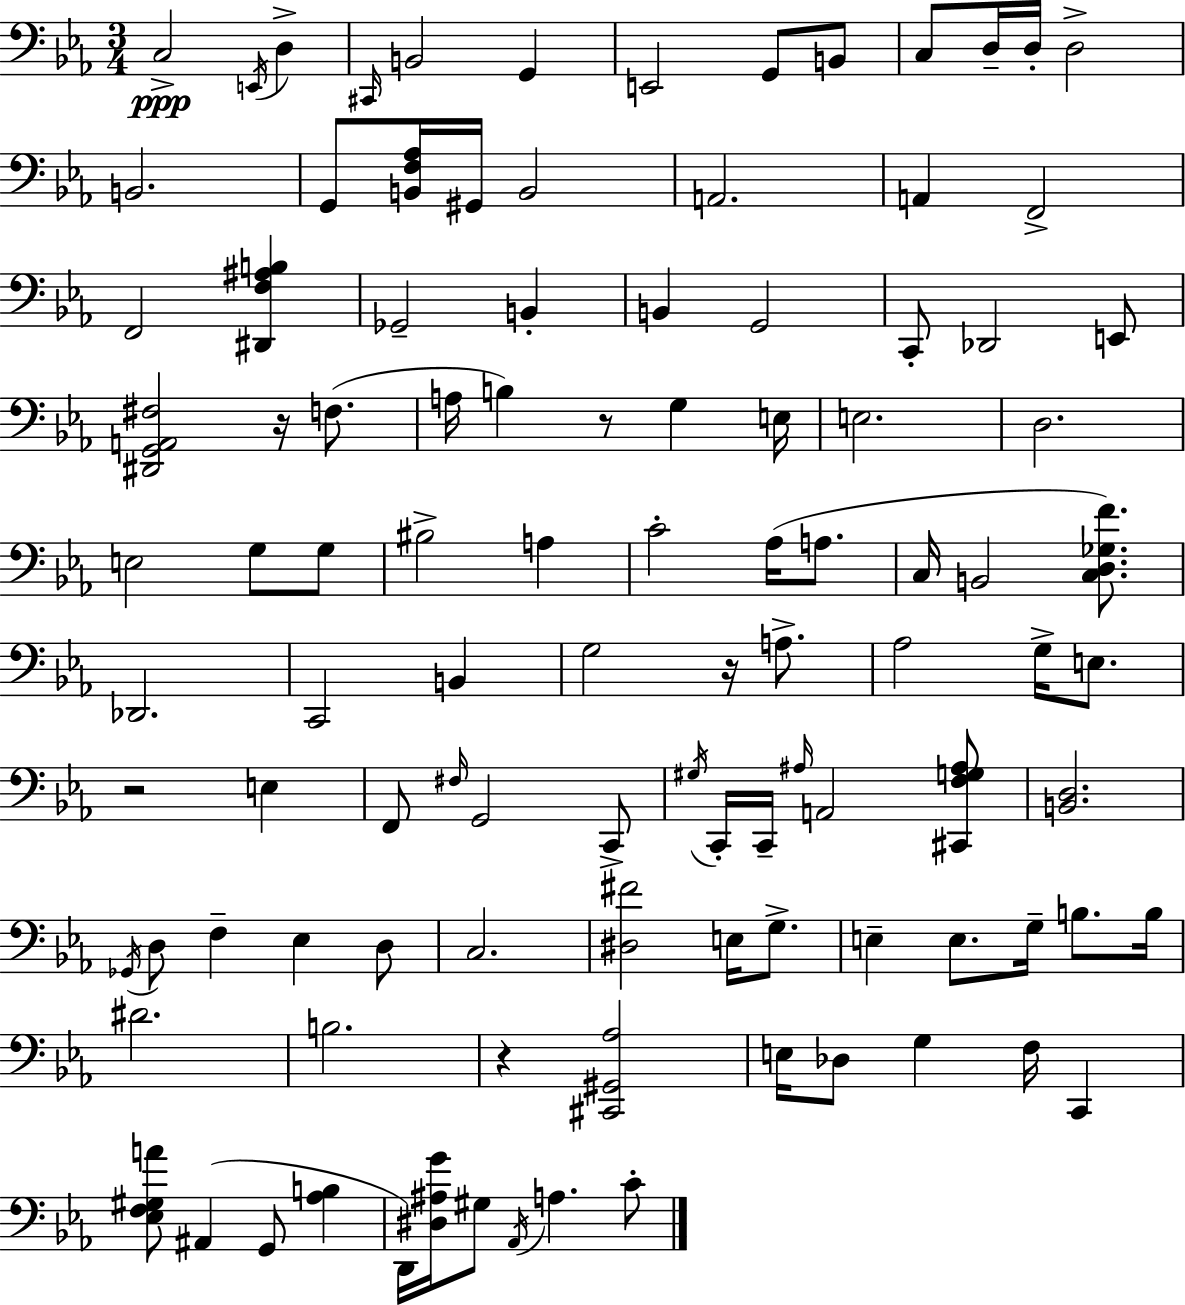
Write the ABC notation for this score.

X:1
T:
M:3/4
L:1/8
K:Eb clef=bass
!ppp!!accent!C,4 {/=E,,/2} !accent!D,2 | {^C,,/2} =B,,4 G,,2 | =E,,4 G,, =B,, | C, !tenuto!D,/2 .D,/2 !accent!D,4 |
=B,,6 | G,, [=B,,F,A,]/2 ^G,,/2 =B,,4 | =A,,6 | =A,,2 !accent!F,,4 |
F,,4 [^D,,F,^A,=B,]2 | !tenuto!_G,,4 .=B,,2 | =B,,2 G,,4 | .C,, _D,,4 =E,, |
[^D,,G,,=A,,^F,]4 z/2 (=F,3/2 | =A,/2 =B,2) z G,2 =E,/2 | =E,6 | D,6 |
=E,4 G, G, | !accent!^B,4 =A,2 | .C4 (A,/2 =A,3/2 | C,/2 =B,,4 [C,D,_G,F]3/2) |
_D,,6 | C,,4 =B,,2 | G,4 z/2 !accent!=A,3/2 | A,4 !accent!G,/2 =E,3/2 |
z4 =E,2 | F,, {^F,/2} G,,4 !accent!C,, | {/^G,/2} .C,,/2 !tenuto!C,,/2 {^A,/2} =A,,4 [^C,,F,=G,^A,] | [=B,,D,]6 |
{/_G,,/2} D, !tenuto!F,2 E,2 D, | C,6 | [^D,^F]4 =E,/2 !accent!G,3/2 | !tenuto!=E,2 =E,3/2 !tenuto!G,/2 =B,3/2 =B,/2 |
^D6 | =B,6 | z2 [^C,,^G,,A,]4 | =E,/2 _D, G,2 F,/2 C,,2 |
[E,F,^G,=A] (^A,,2 =G,, [_A,=B,]2 | D,,/2) [^D,^A,G]/2 ^G, {/_A,,/2} =A,3 .C |]